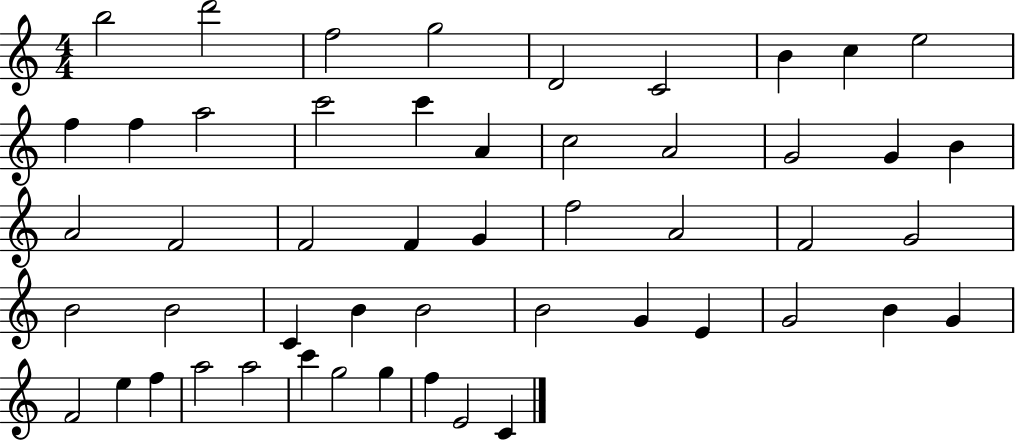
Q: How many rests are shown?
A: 0